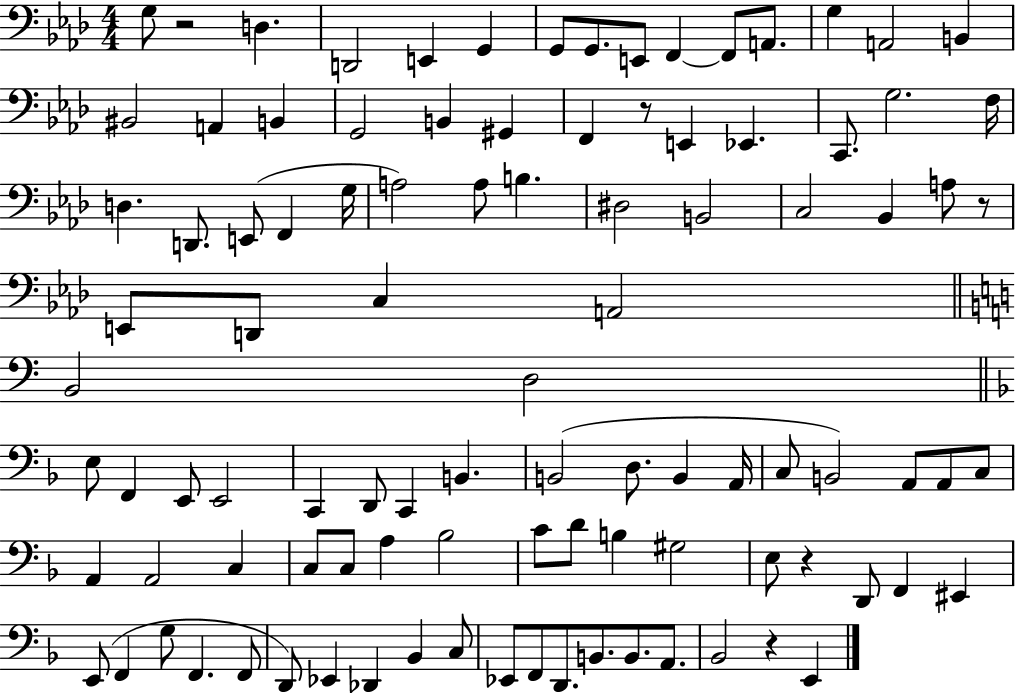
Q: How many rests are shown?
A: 5